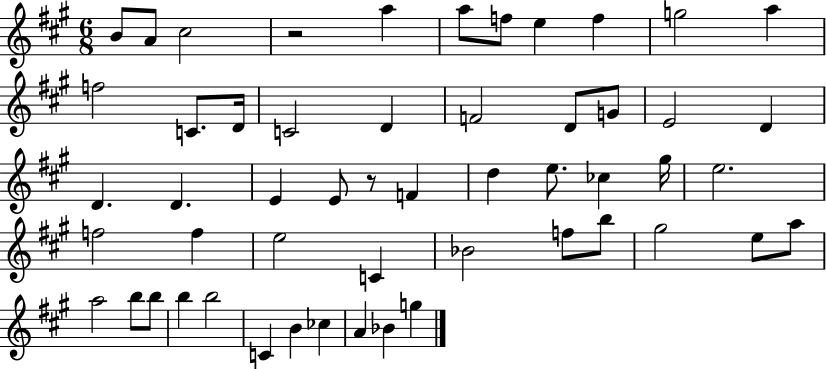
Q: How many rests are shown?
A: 2